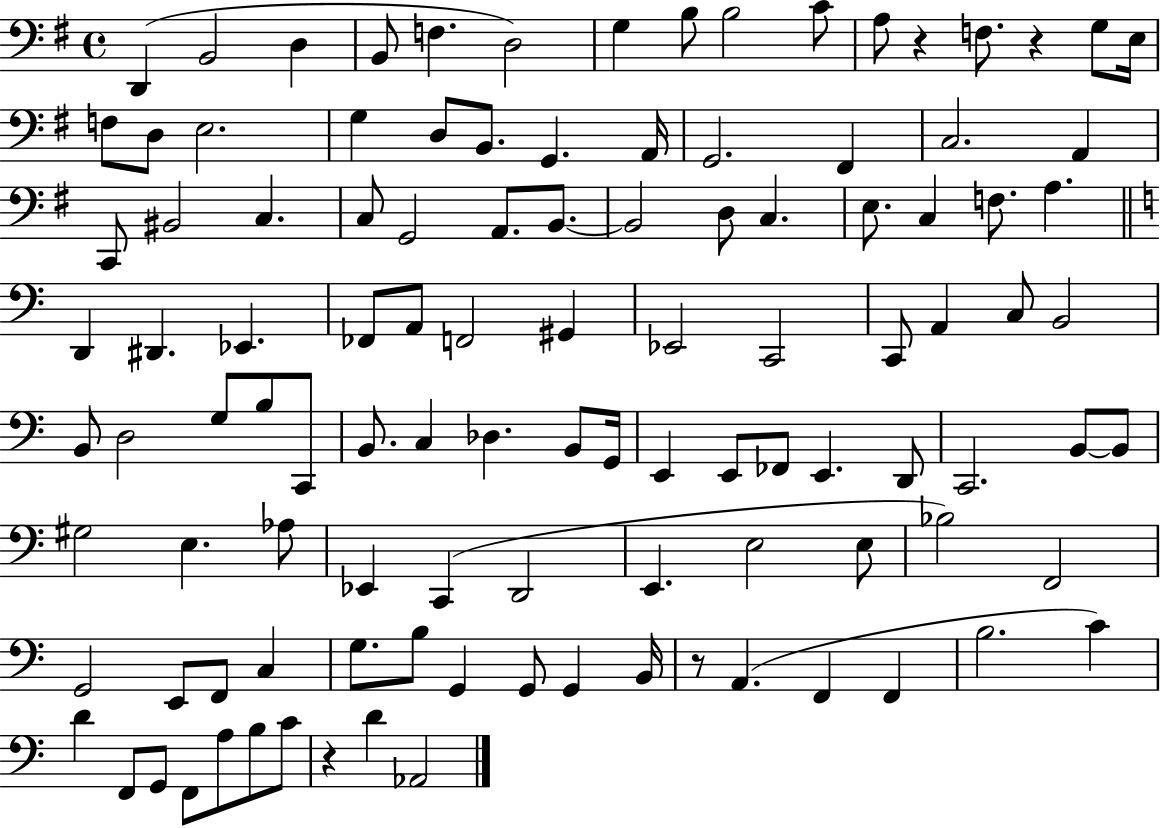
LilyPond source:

{
  \clef bass
  \time 4/4
  \defaultTimeSignature
  \key g \major
  d,4( b,2 d4 | b,8 f4. d2) | g4 b8 b2 c'8 | a8 r4 f8. r4 g8 e16 | \break f8 d8 e2. | g4 d8 b,8. g,4. a,16 | g,2. fis,4 | c2. a,4 | \break c,8 bis,2 c4. | c8 g,2 a,8. b,8.~ | b,2 d8 c4. | e8. c4 f8. a4. | \break \bar "||" \break \key c \major d,4 dis,4. ees,4. | fes,8 a,8 f,2 gis,4 | ees,2 c,2 | c,8 a,4 c8 b,2 | \break b,8 d2 g8 b8 c,8 | b,8. c4 des4. b,8 g,16 | e,4 e,8 fes,8 e,4. d,8 | c,2. b,8~ b,8 | \break gis2 e4. aes8 | ees,4 c,4( d,2 | e,4. e2 e8 | bes2) f,2 | \break g,2 e,8 f,8 c4 | g8. b8 g,4 g,8 g,4 b,16 | r8 a,4.( f,4 f,4 | b2. c'4) | \break d'4 f,8 g,8 f,8 a8 b8 c'8 | r4 d'4 aes,2 | \bar "|."
}